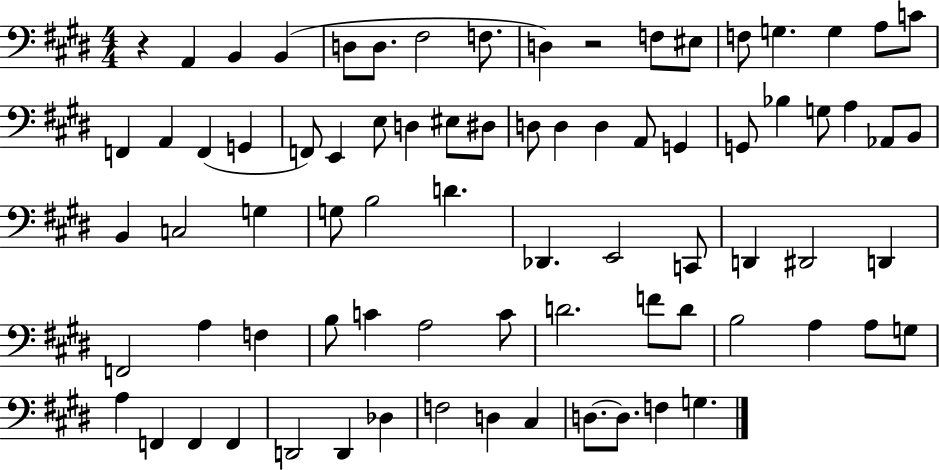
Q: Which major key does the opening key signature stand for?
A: E major